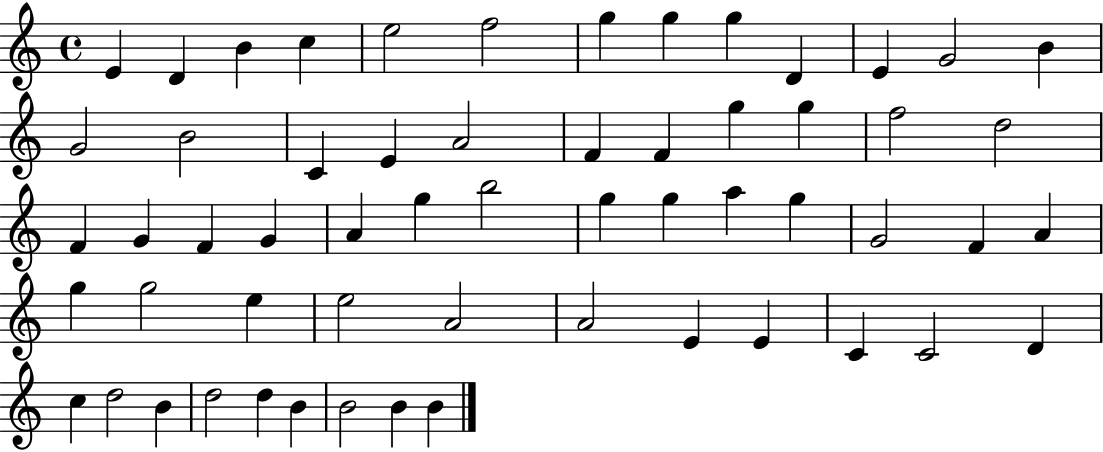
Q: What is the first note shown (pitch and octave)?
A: E4